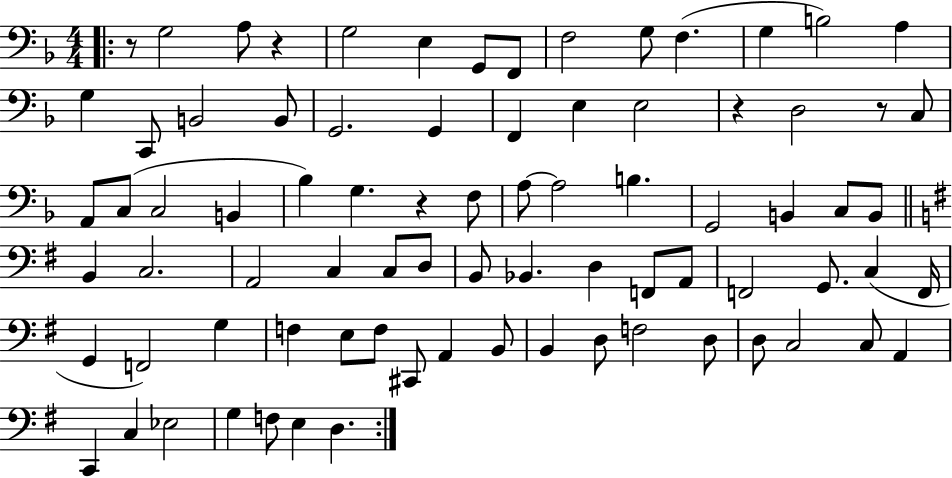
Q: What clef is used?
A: bass